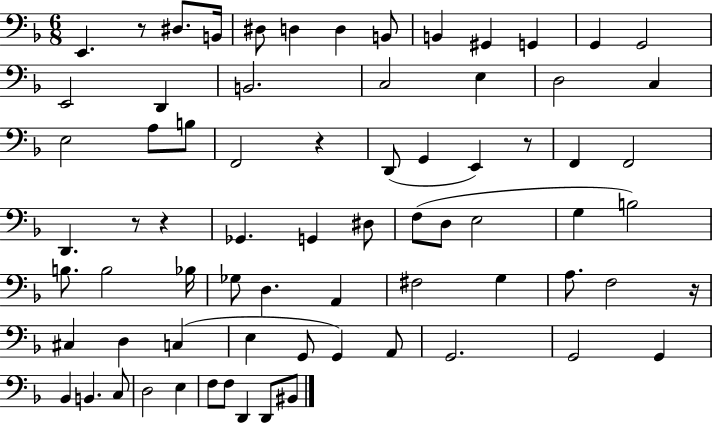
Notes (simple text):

E2/q. R/e D#3/e. B2/s D#3/e D3/q D3/q B2/e B2/q G#2/q G2/q G2/q G2/h E2/h D2/q B2/h. C3/h E3/q D3/h C3/q E3/h A3/e B3/e F2/h R/q D2/e G2/q E2/q R/e F2/q F2/h D2/q. R/e R/q Gb2/q. G2/q D#3/e F3/e D3/e E3/h G3/q B3/h B3/e. B3/h Bb3/s Gb3/e D3/q. A2/q F#3/h G3/q A3/e. F3/h R/s C#3/q D3/q C3/q E3/q G2/e G2/q A2/e G2/h. G2/h G2/q Bb2/q B2/q. C3/e D3/h E3/q F3/e F3/e D2/q D2/e B#2/e